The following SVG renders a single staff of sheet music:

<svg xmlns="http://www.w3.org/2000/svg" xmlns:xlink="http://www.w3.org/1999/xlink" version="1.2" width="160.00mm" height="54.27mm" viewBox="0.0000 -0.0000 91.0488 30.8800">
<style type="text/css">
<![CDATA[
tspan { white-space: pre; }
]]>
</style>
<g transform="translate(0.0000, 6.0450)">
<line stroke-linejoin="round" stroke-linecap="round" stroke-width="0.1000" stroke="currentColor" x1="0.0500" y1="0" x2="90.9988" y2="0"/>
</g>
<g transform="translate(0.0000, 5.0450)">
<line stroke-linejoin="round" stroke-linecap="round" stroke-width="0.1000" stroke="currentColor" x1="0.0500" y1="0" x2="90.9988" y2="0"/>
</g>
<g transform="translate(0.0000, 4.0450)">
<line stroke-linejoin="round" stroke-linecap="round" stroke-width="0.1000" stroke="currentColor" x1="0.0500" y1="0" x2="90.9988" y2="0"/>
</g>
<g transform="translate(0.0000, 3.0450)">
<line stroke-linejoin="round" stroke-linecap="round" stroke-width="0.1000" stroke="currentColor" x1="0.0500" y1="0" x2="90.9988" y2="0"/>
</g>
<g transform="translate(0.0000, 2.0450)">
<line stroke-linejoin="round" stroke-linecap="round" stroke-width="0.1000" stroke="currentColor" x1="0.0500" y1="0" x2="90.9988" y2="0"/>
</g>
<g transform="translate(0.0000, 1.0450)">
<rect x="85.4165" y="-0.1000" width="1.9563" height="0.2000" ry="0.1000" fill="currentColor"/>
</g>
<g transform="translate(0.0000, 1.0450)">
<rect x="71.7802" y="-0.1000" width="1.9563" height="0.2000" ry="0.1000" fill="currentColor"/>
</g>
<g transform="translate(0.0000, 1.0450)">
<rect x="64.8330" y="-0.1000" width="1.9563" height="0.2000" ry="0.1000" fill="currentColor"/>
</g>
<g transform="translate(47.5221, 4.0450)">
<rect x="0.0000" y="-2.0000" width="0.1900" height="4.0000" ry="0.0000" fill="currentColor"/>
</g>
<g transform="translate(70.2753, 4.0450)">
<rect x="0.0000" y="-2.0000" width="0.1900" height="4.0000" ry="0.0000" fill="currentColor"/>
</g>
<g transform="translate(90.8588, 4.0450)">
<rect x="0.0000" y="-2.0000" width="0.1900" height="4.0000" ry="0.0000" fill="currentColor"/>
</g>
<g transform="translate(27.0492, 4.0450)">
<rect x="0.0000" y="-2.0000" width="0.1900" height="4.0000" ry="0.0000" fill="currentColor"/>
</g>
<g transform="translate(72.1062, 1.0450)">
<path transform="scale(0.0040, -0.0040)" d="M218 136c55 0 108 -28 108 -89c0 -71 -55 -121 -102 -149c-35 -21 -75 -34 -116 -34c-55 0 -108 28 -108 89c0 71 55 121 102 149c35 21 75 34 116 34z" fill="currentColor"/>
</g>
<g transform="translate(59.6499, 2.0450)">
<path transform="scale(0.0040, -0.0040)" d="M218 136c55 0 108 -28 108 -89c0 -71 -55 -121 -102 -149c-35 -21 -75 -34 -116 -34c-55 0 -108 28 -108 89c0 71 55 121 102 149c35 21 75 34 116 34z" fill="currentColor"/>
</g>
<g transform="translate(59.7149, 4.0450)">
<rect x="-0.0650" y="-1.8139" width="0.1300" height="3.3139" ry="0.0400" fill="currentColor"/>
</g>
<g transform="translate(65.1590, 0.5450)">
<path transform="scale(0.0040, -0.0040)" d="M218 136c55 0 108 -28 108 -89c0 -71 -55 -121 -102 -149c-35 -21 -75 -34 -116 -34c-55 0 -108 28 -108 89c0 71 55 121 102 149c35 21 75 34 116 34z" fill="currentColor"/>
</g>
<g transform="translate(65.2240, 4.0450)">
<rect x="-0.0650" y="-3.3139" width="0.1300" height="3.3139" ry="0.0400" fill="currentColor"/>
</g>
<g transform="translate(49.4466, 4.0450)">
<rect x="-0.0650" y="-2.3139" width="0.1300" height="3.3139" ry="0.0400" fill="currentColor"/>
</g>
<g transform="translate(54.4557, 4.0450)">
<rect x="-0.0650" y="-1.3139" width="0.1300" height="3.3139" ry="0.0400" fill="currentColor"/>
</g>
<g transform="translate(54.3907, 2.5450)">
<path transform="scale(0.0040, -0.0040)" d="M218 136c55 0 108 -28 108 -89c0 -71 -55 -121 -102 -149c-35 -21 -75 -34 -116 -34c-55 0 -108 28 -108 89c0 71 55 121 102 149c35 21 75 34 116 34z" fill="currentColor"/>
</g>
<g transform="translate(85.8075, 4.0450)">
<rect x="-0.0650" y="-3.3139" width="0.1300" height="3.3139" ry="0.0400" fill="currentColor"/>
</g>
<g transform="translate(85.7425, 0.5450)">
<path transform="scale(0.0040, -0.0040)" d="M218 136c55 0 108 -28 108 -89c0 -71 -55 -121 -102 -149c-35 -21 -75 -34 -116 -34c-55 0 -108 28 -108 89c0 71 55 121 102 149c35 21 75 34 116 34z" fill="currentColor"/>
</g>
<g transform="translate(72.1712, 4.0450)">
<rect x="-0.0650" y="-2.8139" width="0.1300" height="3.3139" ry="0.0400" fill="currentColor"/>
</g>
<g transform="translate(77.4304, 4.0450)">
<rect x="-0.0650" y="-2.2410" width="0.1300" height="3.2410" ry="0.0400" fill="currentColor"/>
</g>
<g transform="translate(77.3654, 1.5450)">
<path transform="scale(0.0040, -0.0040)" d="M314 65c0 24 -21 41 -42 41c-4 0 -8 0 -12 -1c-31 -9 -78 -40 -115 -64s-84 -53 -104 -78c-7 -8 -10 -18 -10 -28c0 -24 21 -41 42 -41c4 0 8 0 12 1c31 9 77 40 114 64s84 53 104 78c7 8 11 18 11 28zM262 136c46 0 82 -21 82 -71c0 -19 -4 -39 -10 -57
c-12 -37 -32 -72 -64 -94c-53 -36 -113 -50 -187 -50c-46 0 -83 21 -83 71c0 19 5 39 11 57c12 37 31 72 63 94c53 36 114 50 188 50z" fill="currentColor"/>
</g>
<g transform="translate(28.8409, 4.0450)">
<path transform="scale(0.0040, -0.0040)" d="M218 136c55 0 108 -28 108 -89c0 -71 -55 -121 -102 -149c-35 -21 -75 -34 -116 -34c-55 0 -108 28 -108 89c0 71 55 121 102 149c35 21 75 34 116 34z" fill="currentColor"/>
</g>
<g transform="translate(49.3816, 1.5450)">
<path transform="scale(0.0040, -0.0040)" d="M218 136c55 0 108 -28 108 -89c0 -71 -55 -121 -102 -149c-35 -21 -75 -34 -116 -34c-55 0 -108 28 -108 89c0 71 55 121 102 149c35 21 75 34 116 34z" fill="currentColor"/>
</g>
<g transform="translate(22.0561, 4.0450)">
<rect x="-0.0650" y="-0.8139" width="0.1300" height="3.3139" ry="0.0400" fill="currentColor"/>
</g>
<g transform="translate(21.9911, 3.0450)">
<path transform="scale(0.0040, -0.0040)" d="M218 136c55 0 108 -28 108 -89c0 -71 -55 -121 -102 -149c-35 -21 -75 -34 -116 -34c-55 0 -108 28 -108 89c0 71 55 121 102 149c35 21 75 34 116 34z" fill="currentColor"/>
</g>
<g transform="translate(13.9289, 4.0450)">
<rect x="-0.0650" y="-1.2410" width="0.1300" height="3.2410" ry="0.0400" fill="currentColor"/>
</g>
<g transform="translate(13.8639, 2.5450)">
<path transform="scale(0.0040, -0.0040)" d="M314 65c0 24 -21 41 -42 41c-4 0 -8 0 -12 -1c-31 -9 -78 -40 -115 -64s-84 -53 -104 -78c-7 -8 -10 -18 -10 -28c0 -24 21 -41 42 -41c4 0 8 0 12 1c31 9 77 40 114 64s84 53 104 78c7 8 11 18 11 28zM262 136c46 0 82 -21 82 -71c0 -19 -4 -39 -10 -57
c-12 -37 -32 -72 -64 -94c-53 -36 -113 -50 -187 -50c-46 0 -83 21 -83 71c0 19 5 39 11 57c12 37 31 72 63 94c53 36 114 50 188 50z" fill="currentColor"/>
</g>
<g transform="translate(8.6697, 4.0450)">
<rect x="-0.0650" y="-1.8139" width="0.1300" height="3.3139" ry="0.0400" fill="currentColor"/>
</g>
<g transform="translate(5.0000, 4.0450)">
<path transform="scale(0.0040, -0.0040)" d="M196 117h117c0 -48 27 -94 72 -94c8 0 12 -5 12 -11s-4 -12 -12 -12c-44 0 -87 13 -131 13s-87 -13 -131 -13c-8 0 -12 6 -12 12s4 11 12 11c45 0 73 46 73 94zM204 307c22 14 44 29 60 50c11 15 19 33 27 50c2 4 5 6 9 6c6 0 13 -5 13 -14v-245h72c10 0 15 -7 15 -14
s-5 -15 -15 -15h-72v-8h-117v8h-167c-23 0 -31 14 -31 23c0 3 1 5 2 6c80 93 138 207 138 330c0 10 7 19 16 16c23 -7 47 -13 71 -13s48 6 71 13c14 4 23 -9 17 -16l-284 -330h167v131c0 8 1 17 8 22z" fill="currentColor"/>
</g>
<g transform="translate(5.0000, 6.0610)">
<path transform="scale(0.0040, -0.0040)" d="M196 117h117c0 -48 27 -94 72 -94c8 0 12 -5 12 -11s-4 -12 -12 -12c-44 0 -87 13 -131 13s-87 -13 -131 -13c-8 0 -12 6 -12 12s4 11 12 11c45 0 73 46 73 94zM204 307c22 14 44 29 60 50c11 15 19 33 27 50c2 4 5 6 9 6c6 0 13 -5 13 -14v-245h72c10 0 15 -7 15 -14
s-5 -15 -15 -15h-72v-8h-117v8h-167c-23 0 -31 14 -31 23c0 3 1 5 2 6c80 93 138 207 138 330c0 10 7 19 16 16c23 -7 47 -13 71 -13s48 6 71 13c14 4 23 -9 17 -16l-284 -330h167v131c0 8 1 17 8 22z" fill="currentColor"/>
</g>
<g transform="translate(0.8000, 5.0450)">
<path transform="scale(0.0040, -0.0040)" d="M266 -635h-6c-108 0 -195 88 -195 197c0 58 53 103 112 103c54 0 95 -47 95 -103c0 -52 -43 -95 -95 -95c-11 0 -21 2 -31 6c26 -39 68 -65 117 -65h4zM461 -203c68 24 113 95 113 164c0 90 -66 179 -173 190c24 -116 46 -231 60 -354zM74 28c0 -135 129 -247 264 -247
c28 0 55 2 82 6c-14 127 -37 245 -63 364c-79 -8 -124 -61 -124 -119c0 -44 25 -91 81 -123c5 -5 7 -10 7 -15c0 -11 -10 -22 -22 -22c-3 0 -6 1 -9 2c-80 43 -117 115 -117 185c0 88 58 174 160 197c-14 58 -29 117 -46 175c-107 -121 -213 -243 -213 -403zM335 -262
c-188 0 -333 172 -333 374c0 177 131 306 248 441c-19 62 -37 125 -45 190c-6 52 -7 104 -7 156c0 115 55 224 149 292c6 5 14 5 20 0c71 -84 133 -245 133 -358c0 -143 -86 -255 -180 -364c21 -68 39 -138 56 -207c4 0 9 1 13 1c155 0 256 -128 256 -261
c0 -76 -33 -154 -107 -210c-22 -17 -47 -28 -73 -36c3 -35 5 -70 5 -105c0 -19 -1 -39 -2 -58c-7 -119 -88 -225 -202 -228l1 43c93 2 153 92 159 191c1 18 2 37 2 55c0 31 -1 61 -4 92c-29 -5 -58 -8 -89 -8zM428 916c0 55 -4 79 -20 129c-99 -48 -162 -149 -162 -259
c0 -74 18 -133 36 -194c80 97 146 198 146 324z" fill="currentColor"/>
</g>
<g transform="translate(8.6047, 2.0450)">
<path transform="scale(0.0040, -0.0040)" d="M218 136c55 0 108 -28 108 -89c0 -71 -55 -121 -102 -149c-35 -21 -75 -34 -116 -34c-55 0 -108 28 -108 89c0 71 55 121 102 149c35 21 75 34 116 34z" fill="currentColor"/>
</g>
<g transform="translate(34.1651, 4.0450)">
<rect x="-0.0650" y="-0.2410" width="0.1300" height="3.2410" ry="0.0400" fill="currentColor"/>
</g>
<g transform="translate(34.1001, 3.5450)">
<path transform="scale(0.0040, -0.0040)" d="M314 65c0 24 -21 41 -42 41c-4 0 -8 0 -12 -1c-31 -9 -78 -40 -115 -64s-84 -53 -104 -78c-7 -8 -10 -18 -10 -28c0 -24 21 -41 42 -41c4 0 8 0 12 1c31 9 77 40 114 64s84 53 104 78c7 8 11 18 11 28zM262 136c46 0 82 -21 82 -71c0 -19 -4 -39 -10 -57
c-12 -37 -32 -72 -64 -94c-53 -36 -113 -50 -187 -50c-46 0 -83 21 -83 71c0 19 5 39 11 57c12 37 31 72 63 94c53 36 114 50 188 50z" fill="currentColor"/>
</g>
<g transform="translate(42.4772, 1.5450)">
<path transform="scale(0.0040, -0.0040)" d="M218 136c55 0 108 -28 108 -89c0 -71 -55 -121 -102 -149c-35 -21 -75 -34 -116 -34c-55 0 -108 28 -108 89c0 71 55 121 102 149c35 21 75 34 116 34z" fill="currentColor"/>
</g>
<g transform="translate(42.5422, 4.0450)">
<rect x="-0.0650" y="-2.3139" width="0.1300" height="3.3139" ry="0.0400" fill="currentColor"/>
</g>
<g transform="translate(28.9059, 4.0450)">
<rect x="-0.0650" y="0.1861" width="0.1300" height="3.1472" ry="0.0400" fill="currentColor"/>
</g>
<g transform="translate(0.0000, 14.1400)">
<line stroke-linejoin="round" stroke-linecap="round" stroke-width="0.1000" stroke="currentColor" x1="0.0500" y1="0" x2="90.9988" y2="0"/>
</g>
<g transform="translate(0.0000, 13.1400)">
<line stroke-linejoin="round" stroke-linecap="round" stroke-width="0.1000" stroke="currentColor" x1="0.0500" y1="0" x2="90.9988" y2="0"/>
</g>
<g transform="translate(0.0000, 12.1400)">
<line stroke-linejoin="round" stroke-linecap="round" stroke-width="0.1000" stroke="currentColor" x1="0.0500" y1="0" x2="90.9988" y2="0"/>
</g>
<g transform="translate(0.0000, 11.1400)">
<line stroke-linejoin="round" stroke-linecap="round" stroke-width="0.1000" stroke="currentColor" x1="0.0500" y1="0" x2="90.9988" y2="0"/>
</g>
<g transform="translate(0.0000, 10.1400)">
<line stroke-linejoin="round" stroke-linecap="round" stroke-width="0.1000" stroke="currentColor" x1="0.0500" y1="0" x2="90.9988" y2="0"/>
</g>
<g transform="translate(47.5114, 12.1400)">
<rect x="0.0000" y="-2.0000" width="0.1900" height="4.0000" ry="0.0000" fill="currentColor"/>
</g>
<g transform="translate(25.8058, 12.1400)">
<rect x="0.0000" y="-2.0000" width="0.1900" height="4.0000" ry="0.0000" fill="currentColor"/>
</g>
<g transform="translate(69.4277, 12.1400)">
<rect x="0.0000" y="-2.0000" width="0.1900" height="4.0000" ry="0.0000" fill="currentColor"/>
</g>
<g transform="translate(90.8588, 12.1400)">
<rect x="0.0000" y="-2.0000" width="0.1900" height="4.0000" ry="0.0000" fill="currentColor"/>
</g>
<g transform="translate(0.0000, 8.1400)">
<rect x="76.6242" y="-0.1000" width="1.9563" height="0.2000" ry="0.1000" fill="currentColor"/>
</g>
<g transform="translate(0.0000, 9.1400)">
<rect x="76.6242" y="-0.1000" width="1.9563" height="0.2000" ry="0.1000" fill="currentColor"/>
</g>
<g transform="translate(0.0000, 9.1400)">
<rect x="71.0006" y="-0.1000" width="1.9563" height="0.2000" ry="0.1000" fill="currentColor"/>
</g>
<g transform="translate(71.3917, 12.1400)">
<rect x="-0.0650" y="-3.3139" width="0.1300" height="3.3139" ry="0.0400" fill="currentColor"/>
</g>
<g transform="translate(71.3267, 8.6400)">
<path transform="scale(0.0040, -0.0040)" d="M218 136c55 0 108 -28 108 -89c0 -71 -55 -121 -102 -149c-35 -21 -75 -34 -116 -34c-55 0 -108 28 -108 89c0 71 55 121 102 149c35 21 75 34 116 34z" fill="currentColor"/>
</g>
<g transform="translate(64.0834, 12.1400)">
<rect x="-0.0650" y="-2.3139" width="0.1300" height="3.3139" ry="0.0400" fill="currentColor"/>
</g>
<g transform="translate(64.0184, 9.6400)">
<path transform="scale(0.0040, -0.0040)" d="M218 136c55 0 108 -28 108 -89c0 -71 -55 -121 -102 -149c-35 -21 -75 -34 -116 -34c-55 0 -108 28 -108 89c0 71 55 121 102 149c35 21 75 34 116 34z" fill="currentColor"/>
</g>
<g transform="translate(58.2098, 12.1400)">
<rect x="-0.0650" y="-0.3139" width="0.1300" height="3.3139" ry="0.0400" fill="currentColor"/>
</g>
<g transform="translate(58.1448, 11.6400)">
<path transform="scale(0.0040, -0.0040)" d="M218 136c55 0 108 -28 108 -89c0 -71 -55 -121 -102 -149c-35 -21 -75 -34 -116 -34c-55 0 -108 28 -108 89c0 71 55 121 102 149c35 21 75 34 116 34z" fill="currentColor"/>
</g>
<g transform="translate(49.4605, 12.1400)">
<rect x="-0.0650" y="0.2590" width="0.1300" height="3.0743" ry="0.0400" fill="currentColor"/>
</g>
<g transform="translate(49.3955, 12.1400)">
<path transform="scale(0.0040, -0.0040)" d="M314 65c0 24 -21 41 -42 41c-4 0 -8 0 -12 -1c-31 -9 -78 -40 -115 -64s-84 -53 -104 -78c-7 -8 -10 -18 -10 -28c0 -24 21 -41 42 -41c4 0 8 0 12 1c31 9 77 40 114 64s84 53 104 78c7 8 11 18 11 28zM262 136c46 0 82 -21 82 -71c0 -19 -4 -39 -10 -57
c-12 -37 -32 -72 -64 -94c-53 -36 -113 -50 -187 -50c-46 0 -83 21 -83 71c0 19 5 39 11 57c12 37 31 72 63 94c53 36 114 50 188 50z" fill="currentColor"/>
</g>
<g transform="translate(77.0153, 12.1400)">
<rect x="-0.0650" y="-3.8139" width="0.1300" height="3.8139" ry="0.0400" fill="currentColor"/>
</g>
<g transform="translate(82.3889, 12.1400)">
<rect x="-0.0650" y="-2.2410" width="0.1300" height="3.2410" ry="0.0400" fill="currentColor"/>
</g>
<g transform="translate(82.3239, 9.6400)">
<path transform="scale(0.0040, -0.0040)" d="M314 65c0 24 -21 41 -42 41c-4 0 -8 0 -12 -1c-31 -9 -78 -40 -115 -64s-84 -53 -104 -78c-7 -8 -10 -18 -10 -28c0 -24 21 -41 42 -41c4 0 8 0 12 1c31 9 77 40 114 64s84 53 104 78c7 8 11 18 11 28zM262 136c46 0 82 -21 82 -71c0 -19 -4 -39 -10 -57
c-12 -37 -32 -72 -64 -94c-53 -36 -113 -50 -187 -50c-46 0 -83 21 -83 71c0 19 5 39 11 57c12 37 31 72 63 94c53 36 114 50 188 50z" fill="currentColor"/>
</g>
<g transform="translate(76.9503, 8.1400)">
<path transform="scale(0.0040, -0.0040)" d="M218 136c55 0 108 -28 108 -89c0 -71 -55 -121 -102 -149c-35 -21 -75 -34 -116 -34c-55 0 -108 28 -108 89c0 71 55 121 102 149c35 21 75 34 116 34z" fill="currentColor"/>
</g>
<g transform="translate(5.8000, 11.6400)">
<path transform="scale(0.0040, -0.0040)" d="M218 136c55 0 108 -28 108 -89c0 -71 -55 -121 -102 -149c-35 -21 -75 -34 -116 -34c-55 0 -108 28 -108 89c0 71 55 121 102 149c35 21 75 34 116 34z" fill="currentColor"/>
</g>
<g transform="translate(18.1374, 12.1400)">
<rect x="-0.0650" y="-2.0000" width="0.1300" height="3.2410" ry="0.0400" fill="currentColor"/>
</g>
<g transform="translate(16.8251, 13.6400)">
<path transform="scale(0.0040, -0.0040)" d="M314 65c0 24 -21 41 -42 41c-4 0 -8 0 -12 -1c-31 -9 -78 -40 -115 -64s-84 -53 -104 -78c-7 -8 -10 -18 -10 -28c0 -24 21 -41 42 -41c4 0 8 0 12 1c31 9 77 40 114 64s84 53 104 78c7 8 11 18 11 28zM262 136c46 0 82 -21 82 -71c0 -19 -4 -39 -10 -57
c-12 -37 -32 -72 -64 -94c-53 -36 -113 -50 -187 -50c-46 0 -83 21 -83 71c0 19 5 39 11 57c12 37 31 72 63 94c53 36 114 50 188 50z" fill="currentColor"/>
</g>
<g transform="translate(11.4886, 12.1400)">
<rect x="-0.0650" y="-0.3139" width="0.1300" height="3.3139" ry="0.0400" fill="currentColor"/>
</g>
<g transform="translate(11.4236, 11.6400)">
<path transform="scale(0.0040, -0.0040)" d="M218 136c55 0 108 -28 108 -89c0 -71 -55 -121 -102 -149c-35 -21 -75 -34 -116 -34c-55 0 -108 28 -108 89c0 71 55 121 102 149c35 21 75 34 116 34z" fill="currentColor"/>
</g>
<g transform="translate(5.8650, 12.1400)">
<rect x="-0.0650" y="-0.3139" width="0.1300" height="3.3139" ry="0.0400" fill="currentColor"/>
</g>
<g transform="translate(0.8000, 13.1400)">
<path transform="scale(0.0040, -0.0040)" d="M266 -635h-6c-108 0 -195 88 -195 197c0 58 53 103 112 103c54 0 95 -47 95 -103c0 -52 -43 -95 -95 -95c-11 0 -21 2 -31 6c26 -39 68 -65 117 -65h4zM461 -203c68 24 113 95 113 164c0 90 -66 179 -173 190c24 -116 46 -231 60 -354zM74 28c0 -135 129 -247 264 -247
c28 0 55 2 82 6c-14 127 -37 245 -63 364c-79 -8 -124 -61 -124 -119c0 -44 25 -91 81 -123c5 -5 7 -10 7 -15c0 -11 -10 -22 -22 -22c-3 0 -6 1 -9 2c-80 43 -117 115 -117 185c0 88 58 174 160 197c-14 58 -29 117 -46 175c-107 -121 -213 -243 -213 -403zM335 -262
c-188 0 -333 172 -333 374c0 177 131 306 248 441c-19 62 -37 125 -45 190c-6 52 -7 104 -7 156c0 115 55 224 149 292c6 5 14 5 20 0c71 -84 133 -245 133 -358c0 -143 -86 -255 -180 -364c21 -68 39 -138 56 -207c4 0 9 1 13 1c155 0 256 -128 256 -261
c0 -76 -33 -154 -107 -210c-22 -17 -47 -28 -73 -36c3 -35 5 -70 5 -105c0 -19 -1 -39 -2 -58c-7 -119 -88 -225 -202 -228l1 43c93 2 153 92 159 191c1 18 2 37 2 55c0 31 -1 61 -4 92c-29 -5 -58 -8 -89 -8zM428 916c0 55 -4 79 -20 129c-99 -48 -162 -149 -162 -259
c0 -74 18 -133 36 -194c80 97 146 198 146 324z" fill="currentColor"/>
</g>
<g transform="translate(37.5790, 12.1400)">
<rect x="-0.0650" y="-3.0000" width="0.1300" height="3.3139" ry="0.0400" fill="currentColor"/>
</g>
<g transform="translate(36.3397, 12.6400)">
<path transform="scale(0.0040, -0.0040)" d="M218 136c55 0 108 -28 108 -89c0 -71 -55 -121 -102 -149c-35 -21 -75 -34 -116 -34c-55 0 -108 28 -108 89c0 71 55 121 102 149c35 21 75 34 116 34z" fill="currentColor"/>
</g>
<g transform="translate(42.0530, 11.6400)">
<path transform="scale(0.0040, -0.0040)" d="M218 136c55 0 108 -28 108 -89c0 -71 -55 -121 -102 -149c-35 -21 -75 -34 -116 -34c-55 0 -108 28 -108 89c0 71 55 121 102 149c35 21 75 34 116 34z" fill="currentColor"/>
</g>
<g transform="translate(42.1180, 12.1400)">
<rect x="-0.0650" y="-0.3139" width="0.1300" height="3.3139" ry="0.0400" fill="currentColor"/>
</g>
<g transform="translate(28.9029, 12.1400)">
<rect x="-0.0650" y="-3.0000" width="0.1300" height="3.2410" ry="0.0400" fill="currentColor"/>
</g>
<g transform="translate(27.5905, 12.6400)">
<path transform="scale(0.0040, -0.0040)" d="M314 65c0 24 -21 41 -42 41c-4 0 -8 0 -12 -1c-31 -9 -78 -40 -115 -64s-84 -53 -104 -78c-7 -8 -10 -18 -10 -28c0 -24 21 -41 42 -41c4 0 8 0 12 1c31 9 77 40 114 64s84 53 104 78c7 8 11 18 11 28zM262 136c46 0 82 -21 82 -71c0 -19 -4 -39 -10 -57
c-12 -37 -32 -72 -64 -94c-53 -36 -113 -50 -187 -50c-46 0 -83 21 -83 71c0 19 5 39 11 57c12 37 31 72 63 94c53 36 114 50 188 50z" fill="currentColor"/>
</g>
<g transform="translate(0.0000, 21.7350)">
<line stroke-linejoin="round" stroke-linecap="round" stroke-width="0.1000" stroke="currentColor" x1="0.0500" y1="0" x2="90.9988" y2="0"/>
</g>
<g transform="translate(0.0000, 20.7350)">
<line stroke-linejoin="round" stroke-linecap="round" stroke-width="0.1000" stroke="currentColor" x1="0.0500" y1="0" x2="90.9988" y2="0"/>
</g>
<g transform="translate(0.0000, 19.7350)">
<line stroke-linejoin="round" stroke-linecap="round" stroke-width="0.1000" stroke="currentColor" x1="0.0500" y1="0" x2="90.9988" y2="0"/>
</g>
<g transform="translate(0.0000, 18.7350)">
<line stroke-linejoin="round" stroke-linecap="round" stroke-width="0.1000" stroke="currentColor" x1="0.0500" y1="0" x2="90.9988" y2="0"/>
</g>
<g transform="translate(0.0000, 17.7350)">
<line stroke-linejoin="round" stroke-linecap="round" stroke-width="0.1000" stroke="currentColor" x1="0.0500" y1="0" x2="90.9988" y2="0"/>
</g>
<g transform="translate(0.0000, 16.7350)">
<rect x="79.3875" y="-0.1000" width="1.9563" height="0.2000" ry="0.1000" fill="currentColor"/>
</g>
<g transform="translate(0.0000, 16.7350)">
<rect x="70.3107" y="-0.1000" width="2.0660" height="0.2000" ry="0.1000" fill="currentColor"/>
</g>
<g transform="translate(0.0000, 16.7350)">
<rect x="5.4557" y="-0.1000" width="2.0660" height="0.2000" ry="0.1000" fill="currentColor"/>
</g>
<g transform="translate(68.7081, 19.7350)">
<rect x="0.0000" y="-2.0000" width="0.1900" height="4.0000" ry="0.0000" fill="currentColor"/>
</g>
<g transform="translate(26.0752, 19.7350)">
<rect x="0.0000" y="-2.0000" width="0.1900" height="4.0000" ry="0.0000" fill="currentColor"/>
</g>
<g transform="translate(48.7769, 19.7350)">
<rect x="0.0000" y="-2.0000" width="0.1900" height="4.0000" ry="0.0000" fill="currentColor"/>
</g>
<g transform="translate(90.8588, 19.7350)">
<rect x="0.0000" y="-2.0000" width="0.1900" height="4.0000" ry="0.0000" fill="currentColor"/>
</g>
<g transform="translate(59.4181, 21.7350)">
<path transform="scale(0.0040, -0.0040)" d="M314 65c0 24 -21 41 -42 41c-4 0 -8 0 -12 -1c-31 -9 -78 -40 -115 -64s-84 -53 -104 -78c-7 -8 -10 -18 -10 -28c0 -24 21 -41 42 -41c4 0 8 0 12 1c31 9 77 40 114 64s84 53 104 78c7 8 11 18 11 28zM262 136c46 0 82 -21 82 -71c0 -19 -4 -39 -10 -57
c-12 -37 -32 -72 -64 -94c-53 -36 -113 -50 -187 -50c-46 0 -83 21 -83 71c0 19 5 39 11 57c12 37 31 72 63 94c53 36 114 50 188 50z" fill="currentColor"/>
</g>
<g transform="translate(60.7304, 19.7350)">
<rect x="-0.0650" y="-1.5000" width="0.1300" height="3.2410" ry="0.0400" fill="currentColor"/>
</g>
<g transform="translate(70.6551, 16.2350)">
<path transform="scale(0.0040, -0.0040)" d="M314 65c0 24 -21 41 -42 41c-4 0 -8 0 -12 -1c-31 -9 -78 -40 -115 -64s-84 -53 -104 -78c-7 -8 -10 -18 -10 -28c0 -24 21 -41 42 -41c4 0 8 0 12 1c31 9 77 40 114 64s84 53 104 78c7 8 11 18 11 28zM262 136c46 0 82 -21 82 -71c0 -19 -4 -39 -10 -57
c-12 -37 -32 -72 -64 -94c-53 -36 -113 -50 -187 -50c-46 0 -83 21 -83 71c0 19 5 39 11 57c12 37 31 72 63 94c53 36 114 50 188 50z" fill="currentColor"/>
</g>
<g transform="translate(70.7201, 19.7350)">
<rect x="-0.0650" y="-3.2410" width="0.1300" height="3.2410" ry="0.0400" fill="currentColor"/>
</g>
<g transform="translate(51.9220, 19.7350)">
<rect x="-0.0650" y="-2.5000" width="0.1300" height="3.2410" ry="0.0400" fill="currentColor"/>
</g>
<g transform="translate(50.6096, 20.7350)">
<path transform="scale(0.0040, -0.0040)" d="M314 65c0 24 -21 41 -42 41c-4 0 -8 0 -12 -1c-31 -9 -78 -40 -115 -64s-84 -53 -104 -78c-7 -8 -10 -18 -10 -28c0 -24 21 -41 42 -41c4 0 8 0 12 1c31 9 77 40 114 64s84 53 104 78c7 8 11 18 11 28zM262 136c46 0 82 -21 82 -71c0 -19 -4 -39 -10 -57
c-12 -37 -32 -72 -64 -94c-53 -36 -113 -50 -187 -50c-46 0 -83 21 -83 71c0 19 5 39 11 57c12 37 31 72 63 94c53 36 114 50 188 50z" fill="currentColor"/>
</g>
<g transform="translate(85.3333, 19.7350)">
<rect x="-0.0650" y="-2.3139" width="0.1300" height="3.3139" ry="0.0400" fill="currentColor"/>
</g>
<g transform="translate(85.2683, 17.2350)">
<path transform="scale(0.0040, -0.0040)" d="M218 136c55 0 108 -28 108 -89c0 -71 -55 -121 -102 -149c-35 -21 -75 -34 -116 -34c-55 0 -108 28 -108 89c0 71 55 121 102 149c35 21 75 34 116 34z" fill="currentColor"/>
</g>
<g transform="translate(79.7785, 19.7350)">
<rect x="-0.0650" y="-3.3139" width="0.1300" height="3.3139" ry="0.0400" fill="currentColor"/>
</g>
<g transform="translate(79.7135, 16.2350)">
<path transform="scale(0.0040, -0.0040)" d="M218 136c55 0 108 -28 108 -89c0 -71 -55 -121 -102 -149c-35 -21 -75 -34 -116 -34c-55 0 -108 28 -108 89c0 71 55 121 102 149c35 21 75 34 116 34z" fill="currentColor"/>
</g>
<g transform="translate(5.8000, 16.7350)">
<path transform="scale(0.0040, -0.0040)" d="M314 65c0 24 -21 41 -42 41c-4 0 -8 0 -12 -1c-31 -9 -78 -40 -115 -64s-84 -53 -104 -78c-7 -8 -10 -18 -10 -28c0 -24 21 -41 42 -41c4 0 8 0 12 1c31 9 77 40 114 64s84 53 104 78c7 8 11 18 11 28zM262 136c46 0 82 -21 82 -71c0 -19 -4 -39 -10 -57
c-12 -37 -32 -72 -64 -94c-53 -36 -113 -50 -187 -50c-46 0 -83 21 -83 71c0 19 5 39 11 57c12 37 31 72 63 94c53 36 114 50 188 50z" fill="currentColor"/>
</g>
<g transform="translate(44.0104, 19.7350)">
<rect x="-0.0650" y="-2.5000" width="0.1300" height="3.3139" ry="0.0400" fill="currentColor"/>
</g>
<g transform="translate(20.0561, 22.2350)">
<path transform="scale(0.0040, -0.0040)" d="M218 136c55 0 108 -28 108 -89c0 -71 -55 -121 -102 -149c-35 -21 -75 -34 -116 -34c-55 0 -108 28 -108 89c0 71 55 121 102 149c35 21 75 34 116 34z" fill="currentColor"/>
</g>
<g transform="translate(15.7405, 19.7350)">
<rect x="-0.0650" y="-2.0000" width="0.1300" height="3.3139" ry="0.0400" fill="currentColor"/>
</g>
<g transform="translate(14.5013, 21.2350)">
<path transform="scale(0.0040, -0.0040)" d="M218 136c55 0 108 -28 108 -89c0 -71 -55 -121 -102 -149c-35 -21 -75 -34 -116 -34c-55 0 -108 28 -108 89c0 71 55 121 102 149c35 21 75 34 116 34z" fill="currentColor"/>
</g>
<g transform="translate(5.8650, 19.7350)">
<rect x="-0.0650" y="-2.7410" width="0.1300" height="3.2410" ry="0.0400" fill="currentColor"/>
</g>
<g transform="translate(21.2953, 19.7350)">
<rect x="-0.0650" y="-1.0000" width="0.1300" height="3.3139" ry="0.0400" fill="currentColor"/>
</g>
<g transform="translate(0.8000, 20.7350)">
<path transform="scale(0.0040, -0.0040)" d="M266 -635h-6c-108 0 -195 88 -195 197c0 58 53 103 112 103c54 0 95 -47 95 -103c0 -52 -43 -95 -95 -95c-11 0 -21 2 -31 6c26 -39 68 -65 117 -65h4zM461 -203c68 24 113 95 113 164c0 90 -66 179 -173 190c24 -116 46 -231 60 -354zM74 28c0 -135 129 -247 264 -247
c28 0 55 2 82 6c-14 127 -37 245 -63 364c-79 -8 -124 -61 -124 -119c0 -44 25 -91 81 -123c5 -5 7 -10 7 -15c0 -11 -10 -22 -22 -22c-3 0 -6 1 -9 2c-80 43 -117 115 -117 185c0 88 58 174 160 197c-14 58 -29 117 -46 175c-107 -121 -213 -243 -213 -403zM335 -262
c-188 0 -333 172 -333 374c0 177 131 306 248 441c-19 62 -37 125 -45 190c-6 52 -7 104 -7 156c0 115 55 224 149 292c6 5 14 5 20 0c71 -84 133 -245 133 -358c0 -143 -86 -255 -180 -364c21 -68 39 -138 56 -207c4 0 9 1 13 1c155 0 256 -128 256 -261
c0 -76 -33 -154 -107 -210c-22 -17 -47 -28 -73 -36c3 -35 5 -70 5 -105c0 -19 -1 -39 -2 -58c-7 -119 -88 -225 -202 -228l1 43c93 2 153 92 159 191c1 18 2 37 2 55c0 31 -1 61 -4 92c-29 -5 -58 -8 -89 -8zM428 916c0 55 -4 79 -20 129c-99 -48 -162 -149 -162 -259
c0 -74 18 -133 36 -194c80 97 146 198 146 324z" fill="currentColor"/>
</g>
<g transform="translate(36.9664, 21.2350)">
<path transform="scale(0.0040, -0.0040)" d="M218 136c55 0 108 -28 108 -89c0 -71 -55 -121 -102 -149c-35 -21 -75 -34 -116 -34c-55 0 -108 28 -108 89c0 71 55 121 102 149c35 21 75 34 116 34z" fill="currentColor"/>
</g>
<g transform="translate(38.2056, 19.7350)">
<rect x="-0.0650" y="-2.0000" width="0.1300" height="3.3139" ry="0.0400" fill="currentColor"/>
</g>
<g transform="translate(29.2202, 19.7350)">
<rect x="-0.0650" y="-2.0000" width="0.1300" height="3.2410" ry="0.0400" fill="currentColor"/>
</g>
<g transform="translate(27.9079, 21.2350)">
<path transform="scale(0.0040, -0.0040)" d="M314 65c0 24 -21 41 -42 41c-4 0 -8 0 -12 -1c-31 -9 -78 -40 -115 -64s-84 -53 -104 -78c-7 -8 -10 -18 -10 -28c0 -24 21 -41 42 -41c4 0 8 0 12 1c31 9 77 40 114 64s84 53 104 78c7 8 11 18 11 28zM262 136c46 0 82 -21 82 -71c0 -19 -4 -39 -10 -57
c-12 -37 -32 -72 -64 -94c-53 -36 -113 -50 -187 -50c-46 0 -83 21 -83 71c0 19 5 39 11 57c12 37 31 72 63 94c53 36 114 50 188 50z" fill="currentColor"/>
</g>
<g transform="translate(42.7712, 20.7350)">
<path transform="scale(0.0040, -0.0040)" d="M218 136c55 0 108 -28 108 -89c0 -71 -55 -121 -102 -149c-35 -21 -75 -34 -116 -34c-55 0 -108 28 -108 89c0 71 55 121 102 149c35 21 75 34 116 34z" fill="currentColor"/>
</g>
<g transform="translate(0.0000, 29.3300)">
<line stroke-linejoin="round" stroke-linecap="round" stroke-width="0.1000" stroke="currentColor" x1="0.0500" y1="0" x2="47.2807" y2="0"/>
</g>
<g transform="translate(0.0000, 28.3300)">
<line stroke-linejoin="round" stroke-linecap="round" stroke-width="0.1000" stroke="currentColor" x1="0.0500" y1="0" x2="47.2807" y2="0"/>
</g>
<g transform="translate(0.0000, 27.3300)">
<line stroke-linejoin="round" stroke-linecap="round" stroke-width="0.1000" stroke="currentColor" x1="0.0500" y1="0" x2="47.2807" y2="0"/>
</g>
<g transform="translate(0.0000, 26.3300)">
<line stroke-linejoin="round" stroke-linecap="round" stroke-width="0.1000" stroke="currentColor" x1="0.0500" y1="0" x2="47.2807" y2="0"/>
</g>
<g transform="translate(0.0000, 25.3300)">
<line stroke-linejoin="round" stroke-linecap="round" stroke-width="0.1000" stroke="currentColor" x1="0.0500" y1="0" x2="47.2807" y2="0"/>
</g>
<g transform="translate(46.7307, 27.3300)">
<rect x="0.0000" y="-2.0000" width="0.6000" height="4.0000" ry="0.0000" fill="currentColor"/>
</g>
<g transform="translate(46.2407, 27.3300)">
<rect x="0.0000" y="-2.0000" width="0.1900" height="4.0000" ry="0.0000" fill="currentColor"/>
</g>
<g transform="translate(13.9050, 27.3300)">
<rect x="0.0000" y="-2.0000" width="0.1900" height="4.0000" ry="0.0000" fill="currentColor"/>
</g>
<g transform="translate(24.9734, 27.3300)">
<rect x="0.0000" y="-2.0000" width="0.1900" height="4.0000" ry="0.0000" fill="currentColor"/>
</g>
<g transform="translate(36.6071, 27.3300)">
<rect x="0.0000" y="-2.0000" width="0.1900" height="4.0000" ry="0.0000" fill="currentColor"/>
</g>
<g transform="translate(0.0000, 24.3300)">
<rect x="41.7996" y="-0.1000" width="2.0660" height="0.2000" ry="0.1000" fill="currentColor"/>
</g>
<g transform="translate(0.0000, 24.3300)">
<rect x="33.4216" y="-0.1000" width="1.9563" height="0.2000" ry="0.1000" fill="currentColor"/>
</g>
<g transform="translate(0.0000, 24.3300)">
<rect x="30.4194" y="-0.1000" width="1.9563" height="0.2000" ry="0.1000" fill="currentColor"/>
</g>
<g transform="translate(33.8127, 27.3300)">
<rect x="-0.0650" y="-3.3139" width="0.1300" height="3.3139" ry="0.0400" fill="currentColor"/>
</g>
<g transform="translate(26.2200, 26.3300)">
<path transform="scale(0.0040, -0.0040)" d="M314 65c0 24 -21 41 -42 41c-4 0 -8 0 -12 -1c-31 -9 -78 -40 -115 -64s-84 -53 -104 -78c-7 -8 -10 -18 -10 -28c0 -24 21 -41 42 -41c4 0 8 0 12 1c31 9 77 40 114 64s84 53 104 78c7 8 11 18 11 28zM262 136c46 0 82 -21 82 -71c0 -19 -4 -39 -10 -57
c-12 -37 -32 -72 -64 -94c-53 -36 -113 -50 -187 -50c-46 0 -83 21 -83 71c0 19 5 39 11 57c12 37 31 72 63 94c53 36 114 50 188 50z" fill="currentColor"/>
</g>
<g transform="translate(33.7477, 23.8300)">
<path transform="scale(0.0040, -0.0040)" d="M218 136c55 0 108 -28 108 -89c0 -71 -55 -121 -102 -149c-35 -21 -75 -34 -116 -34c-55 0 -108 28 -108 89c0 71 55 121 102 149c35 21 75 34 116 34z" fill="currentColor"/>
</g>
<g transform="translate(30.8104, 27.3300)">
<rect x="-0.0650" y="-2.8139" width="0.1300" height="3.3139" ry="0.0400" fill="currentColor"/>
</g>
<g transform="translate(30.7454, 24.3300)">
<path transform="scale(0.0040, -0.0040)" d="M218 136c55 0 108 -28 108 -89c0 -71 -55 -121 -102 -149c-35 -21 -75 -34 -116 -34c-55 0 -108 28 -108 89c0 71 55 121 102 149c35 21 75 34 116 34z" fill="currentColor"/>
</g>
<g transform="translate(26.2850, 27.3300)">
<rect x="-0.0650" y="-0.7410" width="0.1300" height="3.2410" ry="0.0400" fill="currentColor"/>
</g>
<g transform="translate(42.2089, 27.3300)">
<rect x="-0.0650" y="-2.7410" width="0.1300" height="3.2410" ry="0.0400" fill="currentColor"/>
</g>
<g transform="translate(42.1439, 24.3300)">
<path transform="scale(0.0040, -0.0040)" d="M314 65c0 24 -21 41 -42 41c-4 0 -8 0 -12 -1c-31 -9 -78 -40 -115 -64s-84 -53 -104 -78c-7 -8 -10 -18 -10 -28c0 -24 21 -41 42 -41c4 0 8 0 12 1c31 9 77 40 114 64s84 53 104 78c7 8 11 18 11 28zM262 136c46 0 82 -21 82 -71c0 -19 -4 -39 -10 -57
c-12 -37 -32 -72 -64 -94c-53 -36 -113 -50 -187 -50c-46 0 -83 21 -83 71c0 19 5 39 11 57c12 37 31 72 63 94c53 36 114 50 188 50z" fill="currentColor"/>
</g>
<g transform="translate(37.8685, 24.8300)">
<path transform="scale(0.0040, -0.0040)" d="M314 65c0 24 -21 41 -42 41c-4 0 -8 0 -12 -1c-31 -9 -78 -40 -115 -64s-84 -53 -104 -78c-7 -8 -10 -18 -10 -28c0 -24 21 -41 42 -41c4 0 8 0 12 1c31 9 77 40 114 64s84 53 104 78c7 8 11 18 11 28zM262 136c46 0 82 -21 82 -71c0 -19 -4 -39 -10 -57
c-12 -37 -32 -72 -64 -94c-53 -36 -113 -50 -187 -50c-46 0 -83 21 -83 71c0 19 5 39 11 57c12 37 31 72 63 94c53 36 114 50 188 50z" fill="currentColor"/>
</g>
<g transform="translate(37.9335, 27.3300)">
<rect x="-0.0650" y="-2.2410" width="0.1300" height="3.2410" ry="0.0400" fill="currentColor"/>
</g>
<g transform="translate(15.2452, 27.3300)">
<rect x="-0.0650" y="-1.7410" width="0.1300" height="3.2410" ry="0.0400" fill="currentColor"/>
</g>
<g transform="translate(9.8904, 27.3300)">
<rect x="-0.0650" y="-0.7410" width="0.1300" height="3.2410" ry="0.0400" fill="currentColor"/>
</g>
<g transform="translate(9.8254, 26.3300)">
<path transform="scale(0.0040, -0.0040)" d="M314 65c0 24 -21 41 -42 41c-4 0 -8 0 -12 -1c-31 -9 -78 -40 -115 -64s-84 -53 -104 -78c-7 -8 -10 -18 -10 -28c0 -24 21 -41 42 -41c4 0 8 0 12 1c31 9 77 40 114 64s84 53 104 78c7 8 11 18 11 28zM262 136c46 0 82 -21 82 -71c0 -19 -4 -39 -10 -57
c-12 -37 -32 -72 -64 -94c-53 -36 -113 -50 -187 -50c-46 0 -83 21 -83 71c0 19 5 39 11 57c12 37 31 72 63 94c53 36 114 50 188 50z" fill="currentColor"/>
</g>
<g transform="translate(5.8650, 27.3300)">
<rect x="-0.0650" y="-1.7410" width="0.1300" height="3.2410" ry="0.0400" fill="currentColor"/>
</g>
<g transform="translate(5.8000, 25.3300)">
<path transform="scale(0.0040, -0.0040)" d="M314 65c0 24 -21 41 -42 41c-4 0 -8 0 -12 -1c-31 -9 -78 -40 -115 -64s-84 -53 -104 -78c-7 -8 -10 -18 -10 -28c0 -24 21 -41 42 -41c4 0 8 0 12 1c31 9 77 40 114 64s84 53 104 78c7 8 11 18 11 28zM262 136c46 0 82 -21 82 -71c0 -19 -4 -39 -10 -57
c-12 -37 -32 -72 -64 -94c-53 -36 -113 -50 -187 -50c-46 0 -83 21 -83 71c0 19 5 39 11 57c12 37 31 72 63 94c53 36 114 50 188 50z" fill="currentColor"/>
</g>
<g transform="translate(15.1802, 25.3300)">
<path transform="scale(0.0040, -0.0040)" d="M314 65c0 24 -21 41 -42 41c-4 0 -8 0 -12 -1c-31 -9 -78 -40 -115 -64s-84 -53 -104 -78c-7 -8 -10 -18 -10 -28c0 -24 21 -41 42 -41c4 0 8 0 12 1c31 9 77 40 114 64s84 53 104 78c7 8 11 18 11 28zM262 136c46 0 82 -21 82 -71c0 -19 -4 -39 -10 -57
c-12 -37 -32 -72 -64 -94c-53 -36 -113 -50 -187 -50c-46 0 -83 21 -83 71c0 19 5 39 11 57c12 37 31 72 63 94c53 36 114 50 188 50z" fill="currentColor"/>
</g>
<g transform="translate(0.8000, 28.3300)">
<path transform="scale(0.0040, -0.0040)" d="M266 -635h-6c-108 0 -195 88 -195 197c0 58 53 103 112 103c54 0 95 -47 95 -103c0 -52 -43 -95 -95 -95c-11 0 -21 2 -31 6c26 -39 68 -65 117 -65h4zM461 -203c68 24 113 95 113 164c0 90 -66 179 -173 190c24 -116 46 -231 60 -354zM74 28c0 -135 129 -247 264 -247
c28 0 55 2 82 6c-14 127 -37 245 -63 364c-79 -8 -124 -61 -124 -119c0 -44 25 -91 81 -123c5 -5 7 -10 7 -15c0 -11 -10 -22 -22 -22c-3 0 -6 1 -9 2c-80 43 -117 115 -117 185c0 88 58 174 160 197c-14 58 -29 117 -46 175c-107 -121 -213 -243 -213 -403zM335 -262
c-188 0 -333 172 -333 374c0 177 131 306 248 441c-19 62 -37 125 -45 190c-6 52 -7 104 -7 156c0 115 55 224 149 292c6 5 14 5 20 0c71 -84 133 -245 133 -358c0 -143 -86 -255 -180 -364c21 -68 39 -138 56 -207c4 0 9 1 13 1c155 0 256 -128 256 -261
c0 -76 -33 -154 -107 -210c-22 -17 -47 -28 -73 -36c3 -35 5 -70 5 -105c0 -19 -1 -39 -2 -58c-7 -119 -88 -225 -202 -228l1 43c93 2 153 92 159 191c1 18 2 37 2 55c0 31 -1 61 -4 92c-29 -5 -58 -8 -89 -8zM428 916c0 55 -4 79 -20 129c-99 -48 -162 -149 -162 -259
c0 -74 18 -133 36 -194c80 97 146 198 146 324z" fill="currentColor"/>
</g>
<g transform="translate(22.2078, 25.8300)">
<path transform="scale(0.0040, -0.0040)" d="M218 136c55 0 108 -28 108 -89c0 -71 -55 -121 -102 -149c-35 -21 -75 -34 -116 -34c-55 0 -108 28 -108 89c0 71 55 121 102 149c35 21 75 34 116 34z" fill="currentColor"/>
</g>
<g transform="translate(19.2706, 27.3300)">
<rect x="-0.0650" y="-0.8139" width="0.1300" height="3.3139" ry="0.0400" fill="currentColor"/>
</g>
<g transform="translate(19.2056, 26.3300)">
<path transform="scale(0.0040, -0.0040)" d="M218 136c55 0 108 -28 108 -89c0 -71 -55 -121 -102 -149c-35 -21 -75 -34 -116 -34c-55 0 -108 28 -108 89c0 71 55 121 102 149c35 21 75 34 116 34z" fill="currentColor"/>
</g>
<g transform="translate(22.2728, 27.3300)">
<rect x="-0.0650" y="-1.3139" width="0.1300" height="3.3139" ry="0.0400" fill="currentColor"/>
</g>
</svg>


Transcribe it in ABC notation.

X:1
T:
M:4/4
L:1/8
K:C
f2 e4 d2 | B2 c4 g2 | g2 e2 f2 b2 | a2 g4 b2 |
c2 c2 F4 | A4 A2 c2 | B4 c2 g2 | b2 c'2 g4 |
a4 F2 D2 | F4 F2 G2 | G4 E4 | b4 b2 g2 |
f4 d4 | f4 d2 e2 | d4 a2 b2 | g4 a4 |]